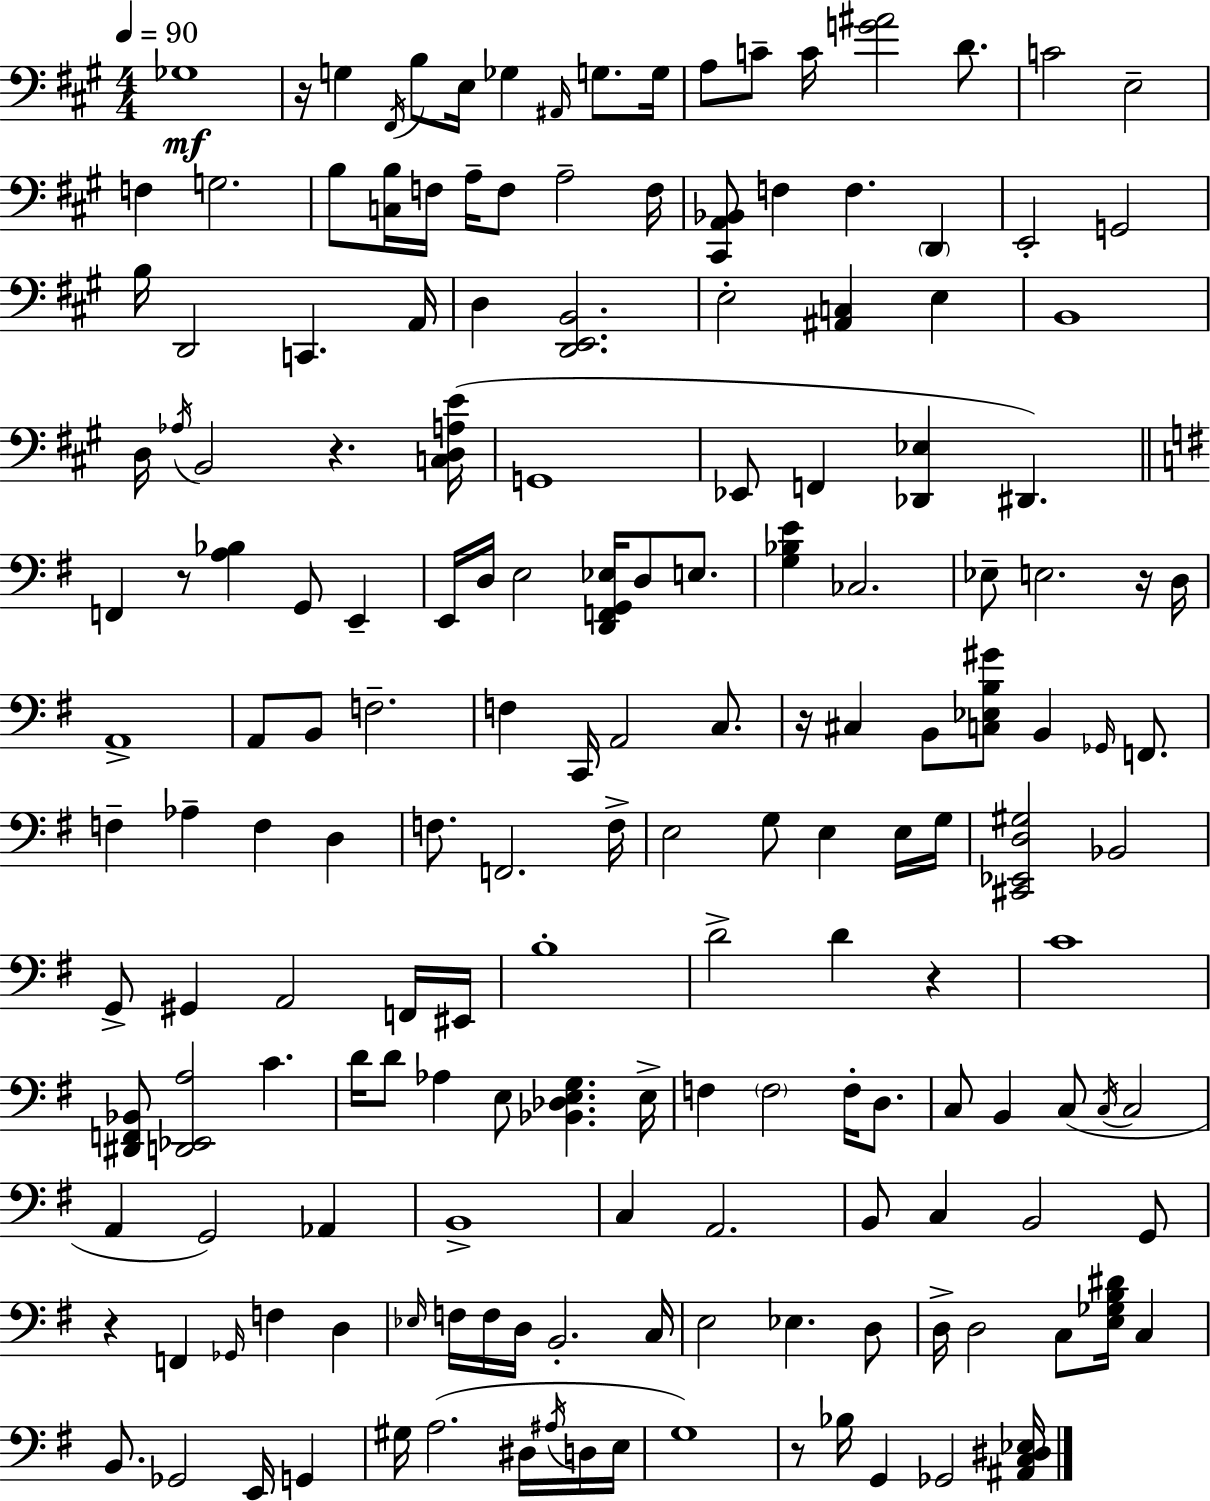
{
  \clef bass
  \numericTimeSignature
  \time 4/4
  \key a \major
  \tempo 4 = 90
  ges1\mf | r16 g4 \acciaccatura { fis,16 } b8 e16 ges4 \grace { ais,16 } g8. g16 | a8 c'8-- c'16 <g' ais'>2 d'8. | c'2 e2-- | \break f4 g2. | b8 <c b>16 f16 a16-- f8 a2-- f16 | <cis, a, bes,>8 f4 f4. \parenthesize d,4 | e,2-. g,2 | \break b16 d,2 c,4. a,16 | d4 <d, e, b,>2. | e2-. <ais, c>4 e4 | b,1 | \break d16 \acciaccatura { aes16 } b,2 r4. <c d a e'>16( | g,1 | ees,8 f,4 <des, ees>4 dis,4.) | \bar "||" \break \key g \major f,4 r8 <a bes>4 g,8 e,4-- | e,16 d16 e2 <d, f, g, ees>16 d8 e8. | <g bes e'>4 ces2. | ees8-- e2. r16 d16 | \break a,1-> | a,8 b,8 f2.-- | f4 c,16 a,2 c8. | r16 cis4 b,8 <c ees b gis'>8 b,4 \grace { ges,16 } f,8. | \break f4-- aes4-- f4 d4 | f8. f,2. f16-> | e2 g8 e4 e16 g16 | <cis, ees, d gis>2 bes,2 | \break g,8-> gis,4 a,2 f,16 eis,16 | b1-. | d'2-> d'4 r4 | c'1 | \break <dis, f, bes,>8 <d, ees, a>2 c'4. | d'16 d'8 aes4 e8 <bes, des e g>4. e16-> | f4 \parenthesize f2 f16-. d8. | c8 b,4 c8( \acciaccatura { c16 } c2 | \break a,4 g,2) aes,4 | b,1-> | c4 a,2. | b,8 c4 b,2 g,8 | \break r4 f,4 \grace { ges,16 } f4 d4 | \grace { ees16 } f16 f16 d16 b,2.-. c16 | e2 ees4. d8 | d16-> d2 c8 <e ges b dis'>16 c4 | \break b,8. ges,2 e,16 g,4 | gis16 a2.( dis16 \acciaccatura { ais16 } d16 e16 | g1) | r8 bes16 g,4 ges,2 <ais, c dis ees>16 | \break \bar "|."
}